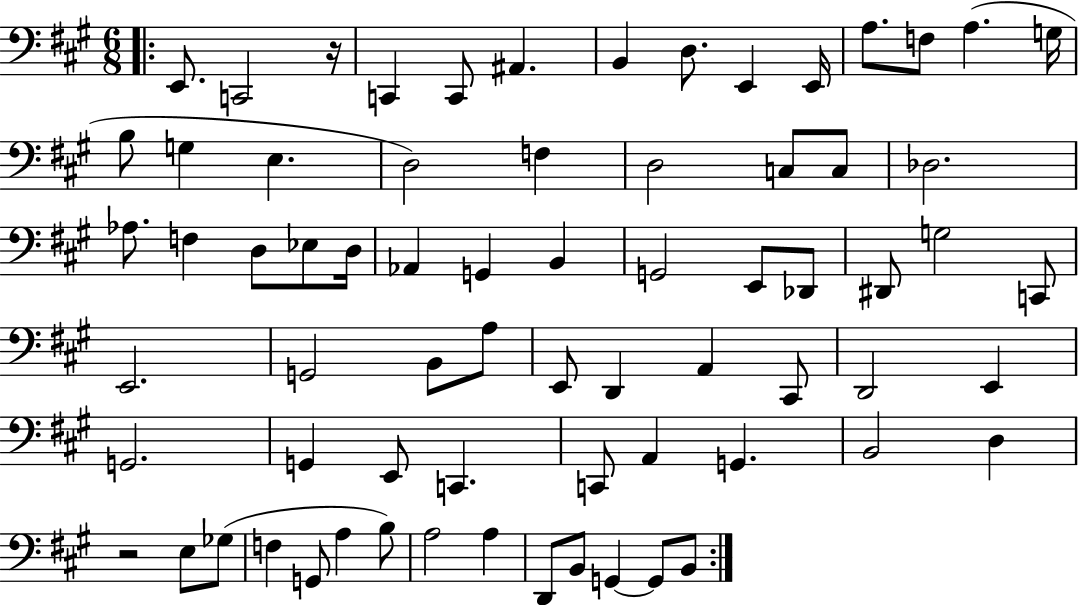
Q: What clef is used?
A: bass